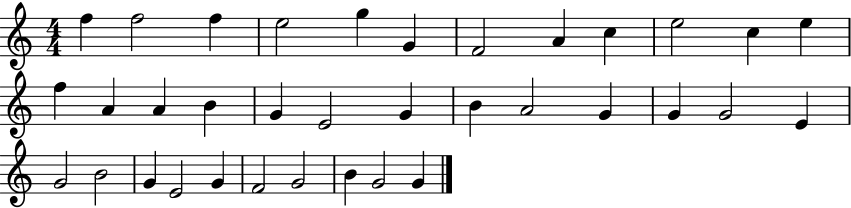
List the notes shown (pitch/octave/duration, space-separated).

F5/q F5/h F5/q E5/h G5/q G4/q F4/h A4/q C5/q E5/h C5/q E5/q F5/q A4/q A4/q B4/q G4/q E4/h G4/q B4/q A4/h G4/q G4/q G4/h E4/q G4/h B4/h G4/q E4/h G4/q F4/h G4/h B4/q G4/h G4/q